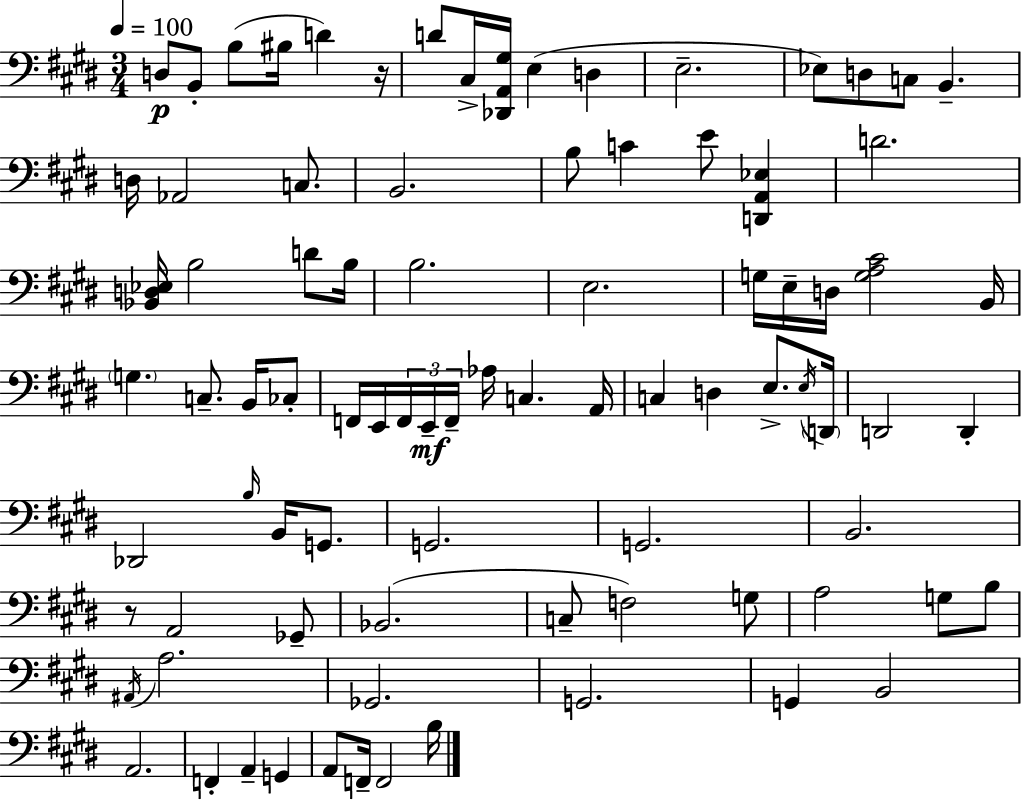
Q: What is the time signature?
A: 3/4